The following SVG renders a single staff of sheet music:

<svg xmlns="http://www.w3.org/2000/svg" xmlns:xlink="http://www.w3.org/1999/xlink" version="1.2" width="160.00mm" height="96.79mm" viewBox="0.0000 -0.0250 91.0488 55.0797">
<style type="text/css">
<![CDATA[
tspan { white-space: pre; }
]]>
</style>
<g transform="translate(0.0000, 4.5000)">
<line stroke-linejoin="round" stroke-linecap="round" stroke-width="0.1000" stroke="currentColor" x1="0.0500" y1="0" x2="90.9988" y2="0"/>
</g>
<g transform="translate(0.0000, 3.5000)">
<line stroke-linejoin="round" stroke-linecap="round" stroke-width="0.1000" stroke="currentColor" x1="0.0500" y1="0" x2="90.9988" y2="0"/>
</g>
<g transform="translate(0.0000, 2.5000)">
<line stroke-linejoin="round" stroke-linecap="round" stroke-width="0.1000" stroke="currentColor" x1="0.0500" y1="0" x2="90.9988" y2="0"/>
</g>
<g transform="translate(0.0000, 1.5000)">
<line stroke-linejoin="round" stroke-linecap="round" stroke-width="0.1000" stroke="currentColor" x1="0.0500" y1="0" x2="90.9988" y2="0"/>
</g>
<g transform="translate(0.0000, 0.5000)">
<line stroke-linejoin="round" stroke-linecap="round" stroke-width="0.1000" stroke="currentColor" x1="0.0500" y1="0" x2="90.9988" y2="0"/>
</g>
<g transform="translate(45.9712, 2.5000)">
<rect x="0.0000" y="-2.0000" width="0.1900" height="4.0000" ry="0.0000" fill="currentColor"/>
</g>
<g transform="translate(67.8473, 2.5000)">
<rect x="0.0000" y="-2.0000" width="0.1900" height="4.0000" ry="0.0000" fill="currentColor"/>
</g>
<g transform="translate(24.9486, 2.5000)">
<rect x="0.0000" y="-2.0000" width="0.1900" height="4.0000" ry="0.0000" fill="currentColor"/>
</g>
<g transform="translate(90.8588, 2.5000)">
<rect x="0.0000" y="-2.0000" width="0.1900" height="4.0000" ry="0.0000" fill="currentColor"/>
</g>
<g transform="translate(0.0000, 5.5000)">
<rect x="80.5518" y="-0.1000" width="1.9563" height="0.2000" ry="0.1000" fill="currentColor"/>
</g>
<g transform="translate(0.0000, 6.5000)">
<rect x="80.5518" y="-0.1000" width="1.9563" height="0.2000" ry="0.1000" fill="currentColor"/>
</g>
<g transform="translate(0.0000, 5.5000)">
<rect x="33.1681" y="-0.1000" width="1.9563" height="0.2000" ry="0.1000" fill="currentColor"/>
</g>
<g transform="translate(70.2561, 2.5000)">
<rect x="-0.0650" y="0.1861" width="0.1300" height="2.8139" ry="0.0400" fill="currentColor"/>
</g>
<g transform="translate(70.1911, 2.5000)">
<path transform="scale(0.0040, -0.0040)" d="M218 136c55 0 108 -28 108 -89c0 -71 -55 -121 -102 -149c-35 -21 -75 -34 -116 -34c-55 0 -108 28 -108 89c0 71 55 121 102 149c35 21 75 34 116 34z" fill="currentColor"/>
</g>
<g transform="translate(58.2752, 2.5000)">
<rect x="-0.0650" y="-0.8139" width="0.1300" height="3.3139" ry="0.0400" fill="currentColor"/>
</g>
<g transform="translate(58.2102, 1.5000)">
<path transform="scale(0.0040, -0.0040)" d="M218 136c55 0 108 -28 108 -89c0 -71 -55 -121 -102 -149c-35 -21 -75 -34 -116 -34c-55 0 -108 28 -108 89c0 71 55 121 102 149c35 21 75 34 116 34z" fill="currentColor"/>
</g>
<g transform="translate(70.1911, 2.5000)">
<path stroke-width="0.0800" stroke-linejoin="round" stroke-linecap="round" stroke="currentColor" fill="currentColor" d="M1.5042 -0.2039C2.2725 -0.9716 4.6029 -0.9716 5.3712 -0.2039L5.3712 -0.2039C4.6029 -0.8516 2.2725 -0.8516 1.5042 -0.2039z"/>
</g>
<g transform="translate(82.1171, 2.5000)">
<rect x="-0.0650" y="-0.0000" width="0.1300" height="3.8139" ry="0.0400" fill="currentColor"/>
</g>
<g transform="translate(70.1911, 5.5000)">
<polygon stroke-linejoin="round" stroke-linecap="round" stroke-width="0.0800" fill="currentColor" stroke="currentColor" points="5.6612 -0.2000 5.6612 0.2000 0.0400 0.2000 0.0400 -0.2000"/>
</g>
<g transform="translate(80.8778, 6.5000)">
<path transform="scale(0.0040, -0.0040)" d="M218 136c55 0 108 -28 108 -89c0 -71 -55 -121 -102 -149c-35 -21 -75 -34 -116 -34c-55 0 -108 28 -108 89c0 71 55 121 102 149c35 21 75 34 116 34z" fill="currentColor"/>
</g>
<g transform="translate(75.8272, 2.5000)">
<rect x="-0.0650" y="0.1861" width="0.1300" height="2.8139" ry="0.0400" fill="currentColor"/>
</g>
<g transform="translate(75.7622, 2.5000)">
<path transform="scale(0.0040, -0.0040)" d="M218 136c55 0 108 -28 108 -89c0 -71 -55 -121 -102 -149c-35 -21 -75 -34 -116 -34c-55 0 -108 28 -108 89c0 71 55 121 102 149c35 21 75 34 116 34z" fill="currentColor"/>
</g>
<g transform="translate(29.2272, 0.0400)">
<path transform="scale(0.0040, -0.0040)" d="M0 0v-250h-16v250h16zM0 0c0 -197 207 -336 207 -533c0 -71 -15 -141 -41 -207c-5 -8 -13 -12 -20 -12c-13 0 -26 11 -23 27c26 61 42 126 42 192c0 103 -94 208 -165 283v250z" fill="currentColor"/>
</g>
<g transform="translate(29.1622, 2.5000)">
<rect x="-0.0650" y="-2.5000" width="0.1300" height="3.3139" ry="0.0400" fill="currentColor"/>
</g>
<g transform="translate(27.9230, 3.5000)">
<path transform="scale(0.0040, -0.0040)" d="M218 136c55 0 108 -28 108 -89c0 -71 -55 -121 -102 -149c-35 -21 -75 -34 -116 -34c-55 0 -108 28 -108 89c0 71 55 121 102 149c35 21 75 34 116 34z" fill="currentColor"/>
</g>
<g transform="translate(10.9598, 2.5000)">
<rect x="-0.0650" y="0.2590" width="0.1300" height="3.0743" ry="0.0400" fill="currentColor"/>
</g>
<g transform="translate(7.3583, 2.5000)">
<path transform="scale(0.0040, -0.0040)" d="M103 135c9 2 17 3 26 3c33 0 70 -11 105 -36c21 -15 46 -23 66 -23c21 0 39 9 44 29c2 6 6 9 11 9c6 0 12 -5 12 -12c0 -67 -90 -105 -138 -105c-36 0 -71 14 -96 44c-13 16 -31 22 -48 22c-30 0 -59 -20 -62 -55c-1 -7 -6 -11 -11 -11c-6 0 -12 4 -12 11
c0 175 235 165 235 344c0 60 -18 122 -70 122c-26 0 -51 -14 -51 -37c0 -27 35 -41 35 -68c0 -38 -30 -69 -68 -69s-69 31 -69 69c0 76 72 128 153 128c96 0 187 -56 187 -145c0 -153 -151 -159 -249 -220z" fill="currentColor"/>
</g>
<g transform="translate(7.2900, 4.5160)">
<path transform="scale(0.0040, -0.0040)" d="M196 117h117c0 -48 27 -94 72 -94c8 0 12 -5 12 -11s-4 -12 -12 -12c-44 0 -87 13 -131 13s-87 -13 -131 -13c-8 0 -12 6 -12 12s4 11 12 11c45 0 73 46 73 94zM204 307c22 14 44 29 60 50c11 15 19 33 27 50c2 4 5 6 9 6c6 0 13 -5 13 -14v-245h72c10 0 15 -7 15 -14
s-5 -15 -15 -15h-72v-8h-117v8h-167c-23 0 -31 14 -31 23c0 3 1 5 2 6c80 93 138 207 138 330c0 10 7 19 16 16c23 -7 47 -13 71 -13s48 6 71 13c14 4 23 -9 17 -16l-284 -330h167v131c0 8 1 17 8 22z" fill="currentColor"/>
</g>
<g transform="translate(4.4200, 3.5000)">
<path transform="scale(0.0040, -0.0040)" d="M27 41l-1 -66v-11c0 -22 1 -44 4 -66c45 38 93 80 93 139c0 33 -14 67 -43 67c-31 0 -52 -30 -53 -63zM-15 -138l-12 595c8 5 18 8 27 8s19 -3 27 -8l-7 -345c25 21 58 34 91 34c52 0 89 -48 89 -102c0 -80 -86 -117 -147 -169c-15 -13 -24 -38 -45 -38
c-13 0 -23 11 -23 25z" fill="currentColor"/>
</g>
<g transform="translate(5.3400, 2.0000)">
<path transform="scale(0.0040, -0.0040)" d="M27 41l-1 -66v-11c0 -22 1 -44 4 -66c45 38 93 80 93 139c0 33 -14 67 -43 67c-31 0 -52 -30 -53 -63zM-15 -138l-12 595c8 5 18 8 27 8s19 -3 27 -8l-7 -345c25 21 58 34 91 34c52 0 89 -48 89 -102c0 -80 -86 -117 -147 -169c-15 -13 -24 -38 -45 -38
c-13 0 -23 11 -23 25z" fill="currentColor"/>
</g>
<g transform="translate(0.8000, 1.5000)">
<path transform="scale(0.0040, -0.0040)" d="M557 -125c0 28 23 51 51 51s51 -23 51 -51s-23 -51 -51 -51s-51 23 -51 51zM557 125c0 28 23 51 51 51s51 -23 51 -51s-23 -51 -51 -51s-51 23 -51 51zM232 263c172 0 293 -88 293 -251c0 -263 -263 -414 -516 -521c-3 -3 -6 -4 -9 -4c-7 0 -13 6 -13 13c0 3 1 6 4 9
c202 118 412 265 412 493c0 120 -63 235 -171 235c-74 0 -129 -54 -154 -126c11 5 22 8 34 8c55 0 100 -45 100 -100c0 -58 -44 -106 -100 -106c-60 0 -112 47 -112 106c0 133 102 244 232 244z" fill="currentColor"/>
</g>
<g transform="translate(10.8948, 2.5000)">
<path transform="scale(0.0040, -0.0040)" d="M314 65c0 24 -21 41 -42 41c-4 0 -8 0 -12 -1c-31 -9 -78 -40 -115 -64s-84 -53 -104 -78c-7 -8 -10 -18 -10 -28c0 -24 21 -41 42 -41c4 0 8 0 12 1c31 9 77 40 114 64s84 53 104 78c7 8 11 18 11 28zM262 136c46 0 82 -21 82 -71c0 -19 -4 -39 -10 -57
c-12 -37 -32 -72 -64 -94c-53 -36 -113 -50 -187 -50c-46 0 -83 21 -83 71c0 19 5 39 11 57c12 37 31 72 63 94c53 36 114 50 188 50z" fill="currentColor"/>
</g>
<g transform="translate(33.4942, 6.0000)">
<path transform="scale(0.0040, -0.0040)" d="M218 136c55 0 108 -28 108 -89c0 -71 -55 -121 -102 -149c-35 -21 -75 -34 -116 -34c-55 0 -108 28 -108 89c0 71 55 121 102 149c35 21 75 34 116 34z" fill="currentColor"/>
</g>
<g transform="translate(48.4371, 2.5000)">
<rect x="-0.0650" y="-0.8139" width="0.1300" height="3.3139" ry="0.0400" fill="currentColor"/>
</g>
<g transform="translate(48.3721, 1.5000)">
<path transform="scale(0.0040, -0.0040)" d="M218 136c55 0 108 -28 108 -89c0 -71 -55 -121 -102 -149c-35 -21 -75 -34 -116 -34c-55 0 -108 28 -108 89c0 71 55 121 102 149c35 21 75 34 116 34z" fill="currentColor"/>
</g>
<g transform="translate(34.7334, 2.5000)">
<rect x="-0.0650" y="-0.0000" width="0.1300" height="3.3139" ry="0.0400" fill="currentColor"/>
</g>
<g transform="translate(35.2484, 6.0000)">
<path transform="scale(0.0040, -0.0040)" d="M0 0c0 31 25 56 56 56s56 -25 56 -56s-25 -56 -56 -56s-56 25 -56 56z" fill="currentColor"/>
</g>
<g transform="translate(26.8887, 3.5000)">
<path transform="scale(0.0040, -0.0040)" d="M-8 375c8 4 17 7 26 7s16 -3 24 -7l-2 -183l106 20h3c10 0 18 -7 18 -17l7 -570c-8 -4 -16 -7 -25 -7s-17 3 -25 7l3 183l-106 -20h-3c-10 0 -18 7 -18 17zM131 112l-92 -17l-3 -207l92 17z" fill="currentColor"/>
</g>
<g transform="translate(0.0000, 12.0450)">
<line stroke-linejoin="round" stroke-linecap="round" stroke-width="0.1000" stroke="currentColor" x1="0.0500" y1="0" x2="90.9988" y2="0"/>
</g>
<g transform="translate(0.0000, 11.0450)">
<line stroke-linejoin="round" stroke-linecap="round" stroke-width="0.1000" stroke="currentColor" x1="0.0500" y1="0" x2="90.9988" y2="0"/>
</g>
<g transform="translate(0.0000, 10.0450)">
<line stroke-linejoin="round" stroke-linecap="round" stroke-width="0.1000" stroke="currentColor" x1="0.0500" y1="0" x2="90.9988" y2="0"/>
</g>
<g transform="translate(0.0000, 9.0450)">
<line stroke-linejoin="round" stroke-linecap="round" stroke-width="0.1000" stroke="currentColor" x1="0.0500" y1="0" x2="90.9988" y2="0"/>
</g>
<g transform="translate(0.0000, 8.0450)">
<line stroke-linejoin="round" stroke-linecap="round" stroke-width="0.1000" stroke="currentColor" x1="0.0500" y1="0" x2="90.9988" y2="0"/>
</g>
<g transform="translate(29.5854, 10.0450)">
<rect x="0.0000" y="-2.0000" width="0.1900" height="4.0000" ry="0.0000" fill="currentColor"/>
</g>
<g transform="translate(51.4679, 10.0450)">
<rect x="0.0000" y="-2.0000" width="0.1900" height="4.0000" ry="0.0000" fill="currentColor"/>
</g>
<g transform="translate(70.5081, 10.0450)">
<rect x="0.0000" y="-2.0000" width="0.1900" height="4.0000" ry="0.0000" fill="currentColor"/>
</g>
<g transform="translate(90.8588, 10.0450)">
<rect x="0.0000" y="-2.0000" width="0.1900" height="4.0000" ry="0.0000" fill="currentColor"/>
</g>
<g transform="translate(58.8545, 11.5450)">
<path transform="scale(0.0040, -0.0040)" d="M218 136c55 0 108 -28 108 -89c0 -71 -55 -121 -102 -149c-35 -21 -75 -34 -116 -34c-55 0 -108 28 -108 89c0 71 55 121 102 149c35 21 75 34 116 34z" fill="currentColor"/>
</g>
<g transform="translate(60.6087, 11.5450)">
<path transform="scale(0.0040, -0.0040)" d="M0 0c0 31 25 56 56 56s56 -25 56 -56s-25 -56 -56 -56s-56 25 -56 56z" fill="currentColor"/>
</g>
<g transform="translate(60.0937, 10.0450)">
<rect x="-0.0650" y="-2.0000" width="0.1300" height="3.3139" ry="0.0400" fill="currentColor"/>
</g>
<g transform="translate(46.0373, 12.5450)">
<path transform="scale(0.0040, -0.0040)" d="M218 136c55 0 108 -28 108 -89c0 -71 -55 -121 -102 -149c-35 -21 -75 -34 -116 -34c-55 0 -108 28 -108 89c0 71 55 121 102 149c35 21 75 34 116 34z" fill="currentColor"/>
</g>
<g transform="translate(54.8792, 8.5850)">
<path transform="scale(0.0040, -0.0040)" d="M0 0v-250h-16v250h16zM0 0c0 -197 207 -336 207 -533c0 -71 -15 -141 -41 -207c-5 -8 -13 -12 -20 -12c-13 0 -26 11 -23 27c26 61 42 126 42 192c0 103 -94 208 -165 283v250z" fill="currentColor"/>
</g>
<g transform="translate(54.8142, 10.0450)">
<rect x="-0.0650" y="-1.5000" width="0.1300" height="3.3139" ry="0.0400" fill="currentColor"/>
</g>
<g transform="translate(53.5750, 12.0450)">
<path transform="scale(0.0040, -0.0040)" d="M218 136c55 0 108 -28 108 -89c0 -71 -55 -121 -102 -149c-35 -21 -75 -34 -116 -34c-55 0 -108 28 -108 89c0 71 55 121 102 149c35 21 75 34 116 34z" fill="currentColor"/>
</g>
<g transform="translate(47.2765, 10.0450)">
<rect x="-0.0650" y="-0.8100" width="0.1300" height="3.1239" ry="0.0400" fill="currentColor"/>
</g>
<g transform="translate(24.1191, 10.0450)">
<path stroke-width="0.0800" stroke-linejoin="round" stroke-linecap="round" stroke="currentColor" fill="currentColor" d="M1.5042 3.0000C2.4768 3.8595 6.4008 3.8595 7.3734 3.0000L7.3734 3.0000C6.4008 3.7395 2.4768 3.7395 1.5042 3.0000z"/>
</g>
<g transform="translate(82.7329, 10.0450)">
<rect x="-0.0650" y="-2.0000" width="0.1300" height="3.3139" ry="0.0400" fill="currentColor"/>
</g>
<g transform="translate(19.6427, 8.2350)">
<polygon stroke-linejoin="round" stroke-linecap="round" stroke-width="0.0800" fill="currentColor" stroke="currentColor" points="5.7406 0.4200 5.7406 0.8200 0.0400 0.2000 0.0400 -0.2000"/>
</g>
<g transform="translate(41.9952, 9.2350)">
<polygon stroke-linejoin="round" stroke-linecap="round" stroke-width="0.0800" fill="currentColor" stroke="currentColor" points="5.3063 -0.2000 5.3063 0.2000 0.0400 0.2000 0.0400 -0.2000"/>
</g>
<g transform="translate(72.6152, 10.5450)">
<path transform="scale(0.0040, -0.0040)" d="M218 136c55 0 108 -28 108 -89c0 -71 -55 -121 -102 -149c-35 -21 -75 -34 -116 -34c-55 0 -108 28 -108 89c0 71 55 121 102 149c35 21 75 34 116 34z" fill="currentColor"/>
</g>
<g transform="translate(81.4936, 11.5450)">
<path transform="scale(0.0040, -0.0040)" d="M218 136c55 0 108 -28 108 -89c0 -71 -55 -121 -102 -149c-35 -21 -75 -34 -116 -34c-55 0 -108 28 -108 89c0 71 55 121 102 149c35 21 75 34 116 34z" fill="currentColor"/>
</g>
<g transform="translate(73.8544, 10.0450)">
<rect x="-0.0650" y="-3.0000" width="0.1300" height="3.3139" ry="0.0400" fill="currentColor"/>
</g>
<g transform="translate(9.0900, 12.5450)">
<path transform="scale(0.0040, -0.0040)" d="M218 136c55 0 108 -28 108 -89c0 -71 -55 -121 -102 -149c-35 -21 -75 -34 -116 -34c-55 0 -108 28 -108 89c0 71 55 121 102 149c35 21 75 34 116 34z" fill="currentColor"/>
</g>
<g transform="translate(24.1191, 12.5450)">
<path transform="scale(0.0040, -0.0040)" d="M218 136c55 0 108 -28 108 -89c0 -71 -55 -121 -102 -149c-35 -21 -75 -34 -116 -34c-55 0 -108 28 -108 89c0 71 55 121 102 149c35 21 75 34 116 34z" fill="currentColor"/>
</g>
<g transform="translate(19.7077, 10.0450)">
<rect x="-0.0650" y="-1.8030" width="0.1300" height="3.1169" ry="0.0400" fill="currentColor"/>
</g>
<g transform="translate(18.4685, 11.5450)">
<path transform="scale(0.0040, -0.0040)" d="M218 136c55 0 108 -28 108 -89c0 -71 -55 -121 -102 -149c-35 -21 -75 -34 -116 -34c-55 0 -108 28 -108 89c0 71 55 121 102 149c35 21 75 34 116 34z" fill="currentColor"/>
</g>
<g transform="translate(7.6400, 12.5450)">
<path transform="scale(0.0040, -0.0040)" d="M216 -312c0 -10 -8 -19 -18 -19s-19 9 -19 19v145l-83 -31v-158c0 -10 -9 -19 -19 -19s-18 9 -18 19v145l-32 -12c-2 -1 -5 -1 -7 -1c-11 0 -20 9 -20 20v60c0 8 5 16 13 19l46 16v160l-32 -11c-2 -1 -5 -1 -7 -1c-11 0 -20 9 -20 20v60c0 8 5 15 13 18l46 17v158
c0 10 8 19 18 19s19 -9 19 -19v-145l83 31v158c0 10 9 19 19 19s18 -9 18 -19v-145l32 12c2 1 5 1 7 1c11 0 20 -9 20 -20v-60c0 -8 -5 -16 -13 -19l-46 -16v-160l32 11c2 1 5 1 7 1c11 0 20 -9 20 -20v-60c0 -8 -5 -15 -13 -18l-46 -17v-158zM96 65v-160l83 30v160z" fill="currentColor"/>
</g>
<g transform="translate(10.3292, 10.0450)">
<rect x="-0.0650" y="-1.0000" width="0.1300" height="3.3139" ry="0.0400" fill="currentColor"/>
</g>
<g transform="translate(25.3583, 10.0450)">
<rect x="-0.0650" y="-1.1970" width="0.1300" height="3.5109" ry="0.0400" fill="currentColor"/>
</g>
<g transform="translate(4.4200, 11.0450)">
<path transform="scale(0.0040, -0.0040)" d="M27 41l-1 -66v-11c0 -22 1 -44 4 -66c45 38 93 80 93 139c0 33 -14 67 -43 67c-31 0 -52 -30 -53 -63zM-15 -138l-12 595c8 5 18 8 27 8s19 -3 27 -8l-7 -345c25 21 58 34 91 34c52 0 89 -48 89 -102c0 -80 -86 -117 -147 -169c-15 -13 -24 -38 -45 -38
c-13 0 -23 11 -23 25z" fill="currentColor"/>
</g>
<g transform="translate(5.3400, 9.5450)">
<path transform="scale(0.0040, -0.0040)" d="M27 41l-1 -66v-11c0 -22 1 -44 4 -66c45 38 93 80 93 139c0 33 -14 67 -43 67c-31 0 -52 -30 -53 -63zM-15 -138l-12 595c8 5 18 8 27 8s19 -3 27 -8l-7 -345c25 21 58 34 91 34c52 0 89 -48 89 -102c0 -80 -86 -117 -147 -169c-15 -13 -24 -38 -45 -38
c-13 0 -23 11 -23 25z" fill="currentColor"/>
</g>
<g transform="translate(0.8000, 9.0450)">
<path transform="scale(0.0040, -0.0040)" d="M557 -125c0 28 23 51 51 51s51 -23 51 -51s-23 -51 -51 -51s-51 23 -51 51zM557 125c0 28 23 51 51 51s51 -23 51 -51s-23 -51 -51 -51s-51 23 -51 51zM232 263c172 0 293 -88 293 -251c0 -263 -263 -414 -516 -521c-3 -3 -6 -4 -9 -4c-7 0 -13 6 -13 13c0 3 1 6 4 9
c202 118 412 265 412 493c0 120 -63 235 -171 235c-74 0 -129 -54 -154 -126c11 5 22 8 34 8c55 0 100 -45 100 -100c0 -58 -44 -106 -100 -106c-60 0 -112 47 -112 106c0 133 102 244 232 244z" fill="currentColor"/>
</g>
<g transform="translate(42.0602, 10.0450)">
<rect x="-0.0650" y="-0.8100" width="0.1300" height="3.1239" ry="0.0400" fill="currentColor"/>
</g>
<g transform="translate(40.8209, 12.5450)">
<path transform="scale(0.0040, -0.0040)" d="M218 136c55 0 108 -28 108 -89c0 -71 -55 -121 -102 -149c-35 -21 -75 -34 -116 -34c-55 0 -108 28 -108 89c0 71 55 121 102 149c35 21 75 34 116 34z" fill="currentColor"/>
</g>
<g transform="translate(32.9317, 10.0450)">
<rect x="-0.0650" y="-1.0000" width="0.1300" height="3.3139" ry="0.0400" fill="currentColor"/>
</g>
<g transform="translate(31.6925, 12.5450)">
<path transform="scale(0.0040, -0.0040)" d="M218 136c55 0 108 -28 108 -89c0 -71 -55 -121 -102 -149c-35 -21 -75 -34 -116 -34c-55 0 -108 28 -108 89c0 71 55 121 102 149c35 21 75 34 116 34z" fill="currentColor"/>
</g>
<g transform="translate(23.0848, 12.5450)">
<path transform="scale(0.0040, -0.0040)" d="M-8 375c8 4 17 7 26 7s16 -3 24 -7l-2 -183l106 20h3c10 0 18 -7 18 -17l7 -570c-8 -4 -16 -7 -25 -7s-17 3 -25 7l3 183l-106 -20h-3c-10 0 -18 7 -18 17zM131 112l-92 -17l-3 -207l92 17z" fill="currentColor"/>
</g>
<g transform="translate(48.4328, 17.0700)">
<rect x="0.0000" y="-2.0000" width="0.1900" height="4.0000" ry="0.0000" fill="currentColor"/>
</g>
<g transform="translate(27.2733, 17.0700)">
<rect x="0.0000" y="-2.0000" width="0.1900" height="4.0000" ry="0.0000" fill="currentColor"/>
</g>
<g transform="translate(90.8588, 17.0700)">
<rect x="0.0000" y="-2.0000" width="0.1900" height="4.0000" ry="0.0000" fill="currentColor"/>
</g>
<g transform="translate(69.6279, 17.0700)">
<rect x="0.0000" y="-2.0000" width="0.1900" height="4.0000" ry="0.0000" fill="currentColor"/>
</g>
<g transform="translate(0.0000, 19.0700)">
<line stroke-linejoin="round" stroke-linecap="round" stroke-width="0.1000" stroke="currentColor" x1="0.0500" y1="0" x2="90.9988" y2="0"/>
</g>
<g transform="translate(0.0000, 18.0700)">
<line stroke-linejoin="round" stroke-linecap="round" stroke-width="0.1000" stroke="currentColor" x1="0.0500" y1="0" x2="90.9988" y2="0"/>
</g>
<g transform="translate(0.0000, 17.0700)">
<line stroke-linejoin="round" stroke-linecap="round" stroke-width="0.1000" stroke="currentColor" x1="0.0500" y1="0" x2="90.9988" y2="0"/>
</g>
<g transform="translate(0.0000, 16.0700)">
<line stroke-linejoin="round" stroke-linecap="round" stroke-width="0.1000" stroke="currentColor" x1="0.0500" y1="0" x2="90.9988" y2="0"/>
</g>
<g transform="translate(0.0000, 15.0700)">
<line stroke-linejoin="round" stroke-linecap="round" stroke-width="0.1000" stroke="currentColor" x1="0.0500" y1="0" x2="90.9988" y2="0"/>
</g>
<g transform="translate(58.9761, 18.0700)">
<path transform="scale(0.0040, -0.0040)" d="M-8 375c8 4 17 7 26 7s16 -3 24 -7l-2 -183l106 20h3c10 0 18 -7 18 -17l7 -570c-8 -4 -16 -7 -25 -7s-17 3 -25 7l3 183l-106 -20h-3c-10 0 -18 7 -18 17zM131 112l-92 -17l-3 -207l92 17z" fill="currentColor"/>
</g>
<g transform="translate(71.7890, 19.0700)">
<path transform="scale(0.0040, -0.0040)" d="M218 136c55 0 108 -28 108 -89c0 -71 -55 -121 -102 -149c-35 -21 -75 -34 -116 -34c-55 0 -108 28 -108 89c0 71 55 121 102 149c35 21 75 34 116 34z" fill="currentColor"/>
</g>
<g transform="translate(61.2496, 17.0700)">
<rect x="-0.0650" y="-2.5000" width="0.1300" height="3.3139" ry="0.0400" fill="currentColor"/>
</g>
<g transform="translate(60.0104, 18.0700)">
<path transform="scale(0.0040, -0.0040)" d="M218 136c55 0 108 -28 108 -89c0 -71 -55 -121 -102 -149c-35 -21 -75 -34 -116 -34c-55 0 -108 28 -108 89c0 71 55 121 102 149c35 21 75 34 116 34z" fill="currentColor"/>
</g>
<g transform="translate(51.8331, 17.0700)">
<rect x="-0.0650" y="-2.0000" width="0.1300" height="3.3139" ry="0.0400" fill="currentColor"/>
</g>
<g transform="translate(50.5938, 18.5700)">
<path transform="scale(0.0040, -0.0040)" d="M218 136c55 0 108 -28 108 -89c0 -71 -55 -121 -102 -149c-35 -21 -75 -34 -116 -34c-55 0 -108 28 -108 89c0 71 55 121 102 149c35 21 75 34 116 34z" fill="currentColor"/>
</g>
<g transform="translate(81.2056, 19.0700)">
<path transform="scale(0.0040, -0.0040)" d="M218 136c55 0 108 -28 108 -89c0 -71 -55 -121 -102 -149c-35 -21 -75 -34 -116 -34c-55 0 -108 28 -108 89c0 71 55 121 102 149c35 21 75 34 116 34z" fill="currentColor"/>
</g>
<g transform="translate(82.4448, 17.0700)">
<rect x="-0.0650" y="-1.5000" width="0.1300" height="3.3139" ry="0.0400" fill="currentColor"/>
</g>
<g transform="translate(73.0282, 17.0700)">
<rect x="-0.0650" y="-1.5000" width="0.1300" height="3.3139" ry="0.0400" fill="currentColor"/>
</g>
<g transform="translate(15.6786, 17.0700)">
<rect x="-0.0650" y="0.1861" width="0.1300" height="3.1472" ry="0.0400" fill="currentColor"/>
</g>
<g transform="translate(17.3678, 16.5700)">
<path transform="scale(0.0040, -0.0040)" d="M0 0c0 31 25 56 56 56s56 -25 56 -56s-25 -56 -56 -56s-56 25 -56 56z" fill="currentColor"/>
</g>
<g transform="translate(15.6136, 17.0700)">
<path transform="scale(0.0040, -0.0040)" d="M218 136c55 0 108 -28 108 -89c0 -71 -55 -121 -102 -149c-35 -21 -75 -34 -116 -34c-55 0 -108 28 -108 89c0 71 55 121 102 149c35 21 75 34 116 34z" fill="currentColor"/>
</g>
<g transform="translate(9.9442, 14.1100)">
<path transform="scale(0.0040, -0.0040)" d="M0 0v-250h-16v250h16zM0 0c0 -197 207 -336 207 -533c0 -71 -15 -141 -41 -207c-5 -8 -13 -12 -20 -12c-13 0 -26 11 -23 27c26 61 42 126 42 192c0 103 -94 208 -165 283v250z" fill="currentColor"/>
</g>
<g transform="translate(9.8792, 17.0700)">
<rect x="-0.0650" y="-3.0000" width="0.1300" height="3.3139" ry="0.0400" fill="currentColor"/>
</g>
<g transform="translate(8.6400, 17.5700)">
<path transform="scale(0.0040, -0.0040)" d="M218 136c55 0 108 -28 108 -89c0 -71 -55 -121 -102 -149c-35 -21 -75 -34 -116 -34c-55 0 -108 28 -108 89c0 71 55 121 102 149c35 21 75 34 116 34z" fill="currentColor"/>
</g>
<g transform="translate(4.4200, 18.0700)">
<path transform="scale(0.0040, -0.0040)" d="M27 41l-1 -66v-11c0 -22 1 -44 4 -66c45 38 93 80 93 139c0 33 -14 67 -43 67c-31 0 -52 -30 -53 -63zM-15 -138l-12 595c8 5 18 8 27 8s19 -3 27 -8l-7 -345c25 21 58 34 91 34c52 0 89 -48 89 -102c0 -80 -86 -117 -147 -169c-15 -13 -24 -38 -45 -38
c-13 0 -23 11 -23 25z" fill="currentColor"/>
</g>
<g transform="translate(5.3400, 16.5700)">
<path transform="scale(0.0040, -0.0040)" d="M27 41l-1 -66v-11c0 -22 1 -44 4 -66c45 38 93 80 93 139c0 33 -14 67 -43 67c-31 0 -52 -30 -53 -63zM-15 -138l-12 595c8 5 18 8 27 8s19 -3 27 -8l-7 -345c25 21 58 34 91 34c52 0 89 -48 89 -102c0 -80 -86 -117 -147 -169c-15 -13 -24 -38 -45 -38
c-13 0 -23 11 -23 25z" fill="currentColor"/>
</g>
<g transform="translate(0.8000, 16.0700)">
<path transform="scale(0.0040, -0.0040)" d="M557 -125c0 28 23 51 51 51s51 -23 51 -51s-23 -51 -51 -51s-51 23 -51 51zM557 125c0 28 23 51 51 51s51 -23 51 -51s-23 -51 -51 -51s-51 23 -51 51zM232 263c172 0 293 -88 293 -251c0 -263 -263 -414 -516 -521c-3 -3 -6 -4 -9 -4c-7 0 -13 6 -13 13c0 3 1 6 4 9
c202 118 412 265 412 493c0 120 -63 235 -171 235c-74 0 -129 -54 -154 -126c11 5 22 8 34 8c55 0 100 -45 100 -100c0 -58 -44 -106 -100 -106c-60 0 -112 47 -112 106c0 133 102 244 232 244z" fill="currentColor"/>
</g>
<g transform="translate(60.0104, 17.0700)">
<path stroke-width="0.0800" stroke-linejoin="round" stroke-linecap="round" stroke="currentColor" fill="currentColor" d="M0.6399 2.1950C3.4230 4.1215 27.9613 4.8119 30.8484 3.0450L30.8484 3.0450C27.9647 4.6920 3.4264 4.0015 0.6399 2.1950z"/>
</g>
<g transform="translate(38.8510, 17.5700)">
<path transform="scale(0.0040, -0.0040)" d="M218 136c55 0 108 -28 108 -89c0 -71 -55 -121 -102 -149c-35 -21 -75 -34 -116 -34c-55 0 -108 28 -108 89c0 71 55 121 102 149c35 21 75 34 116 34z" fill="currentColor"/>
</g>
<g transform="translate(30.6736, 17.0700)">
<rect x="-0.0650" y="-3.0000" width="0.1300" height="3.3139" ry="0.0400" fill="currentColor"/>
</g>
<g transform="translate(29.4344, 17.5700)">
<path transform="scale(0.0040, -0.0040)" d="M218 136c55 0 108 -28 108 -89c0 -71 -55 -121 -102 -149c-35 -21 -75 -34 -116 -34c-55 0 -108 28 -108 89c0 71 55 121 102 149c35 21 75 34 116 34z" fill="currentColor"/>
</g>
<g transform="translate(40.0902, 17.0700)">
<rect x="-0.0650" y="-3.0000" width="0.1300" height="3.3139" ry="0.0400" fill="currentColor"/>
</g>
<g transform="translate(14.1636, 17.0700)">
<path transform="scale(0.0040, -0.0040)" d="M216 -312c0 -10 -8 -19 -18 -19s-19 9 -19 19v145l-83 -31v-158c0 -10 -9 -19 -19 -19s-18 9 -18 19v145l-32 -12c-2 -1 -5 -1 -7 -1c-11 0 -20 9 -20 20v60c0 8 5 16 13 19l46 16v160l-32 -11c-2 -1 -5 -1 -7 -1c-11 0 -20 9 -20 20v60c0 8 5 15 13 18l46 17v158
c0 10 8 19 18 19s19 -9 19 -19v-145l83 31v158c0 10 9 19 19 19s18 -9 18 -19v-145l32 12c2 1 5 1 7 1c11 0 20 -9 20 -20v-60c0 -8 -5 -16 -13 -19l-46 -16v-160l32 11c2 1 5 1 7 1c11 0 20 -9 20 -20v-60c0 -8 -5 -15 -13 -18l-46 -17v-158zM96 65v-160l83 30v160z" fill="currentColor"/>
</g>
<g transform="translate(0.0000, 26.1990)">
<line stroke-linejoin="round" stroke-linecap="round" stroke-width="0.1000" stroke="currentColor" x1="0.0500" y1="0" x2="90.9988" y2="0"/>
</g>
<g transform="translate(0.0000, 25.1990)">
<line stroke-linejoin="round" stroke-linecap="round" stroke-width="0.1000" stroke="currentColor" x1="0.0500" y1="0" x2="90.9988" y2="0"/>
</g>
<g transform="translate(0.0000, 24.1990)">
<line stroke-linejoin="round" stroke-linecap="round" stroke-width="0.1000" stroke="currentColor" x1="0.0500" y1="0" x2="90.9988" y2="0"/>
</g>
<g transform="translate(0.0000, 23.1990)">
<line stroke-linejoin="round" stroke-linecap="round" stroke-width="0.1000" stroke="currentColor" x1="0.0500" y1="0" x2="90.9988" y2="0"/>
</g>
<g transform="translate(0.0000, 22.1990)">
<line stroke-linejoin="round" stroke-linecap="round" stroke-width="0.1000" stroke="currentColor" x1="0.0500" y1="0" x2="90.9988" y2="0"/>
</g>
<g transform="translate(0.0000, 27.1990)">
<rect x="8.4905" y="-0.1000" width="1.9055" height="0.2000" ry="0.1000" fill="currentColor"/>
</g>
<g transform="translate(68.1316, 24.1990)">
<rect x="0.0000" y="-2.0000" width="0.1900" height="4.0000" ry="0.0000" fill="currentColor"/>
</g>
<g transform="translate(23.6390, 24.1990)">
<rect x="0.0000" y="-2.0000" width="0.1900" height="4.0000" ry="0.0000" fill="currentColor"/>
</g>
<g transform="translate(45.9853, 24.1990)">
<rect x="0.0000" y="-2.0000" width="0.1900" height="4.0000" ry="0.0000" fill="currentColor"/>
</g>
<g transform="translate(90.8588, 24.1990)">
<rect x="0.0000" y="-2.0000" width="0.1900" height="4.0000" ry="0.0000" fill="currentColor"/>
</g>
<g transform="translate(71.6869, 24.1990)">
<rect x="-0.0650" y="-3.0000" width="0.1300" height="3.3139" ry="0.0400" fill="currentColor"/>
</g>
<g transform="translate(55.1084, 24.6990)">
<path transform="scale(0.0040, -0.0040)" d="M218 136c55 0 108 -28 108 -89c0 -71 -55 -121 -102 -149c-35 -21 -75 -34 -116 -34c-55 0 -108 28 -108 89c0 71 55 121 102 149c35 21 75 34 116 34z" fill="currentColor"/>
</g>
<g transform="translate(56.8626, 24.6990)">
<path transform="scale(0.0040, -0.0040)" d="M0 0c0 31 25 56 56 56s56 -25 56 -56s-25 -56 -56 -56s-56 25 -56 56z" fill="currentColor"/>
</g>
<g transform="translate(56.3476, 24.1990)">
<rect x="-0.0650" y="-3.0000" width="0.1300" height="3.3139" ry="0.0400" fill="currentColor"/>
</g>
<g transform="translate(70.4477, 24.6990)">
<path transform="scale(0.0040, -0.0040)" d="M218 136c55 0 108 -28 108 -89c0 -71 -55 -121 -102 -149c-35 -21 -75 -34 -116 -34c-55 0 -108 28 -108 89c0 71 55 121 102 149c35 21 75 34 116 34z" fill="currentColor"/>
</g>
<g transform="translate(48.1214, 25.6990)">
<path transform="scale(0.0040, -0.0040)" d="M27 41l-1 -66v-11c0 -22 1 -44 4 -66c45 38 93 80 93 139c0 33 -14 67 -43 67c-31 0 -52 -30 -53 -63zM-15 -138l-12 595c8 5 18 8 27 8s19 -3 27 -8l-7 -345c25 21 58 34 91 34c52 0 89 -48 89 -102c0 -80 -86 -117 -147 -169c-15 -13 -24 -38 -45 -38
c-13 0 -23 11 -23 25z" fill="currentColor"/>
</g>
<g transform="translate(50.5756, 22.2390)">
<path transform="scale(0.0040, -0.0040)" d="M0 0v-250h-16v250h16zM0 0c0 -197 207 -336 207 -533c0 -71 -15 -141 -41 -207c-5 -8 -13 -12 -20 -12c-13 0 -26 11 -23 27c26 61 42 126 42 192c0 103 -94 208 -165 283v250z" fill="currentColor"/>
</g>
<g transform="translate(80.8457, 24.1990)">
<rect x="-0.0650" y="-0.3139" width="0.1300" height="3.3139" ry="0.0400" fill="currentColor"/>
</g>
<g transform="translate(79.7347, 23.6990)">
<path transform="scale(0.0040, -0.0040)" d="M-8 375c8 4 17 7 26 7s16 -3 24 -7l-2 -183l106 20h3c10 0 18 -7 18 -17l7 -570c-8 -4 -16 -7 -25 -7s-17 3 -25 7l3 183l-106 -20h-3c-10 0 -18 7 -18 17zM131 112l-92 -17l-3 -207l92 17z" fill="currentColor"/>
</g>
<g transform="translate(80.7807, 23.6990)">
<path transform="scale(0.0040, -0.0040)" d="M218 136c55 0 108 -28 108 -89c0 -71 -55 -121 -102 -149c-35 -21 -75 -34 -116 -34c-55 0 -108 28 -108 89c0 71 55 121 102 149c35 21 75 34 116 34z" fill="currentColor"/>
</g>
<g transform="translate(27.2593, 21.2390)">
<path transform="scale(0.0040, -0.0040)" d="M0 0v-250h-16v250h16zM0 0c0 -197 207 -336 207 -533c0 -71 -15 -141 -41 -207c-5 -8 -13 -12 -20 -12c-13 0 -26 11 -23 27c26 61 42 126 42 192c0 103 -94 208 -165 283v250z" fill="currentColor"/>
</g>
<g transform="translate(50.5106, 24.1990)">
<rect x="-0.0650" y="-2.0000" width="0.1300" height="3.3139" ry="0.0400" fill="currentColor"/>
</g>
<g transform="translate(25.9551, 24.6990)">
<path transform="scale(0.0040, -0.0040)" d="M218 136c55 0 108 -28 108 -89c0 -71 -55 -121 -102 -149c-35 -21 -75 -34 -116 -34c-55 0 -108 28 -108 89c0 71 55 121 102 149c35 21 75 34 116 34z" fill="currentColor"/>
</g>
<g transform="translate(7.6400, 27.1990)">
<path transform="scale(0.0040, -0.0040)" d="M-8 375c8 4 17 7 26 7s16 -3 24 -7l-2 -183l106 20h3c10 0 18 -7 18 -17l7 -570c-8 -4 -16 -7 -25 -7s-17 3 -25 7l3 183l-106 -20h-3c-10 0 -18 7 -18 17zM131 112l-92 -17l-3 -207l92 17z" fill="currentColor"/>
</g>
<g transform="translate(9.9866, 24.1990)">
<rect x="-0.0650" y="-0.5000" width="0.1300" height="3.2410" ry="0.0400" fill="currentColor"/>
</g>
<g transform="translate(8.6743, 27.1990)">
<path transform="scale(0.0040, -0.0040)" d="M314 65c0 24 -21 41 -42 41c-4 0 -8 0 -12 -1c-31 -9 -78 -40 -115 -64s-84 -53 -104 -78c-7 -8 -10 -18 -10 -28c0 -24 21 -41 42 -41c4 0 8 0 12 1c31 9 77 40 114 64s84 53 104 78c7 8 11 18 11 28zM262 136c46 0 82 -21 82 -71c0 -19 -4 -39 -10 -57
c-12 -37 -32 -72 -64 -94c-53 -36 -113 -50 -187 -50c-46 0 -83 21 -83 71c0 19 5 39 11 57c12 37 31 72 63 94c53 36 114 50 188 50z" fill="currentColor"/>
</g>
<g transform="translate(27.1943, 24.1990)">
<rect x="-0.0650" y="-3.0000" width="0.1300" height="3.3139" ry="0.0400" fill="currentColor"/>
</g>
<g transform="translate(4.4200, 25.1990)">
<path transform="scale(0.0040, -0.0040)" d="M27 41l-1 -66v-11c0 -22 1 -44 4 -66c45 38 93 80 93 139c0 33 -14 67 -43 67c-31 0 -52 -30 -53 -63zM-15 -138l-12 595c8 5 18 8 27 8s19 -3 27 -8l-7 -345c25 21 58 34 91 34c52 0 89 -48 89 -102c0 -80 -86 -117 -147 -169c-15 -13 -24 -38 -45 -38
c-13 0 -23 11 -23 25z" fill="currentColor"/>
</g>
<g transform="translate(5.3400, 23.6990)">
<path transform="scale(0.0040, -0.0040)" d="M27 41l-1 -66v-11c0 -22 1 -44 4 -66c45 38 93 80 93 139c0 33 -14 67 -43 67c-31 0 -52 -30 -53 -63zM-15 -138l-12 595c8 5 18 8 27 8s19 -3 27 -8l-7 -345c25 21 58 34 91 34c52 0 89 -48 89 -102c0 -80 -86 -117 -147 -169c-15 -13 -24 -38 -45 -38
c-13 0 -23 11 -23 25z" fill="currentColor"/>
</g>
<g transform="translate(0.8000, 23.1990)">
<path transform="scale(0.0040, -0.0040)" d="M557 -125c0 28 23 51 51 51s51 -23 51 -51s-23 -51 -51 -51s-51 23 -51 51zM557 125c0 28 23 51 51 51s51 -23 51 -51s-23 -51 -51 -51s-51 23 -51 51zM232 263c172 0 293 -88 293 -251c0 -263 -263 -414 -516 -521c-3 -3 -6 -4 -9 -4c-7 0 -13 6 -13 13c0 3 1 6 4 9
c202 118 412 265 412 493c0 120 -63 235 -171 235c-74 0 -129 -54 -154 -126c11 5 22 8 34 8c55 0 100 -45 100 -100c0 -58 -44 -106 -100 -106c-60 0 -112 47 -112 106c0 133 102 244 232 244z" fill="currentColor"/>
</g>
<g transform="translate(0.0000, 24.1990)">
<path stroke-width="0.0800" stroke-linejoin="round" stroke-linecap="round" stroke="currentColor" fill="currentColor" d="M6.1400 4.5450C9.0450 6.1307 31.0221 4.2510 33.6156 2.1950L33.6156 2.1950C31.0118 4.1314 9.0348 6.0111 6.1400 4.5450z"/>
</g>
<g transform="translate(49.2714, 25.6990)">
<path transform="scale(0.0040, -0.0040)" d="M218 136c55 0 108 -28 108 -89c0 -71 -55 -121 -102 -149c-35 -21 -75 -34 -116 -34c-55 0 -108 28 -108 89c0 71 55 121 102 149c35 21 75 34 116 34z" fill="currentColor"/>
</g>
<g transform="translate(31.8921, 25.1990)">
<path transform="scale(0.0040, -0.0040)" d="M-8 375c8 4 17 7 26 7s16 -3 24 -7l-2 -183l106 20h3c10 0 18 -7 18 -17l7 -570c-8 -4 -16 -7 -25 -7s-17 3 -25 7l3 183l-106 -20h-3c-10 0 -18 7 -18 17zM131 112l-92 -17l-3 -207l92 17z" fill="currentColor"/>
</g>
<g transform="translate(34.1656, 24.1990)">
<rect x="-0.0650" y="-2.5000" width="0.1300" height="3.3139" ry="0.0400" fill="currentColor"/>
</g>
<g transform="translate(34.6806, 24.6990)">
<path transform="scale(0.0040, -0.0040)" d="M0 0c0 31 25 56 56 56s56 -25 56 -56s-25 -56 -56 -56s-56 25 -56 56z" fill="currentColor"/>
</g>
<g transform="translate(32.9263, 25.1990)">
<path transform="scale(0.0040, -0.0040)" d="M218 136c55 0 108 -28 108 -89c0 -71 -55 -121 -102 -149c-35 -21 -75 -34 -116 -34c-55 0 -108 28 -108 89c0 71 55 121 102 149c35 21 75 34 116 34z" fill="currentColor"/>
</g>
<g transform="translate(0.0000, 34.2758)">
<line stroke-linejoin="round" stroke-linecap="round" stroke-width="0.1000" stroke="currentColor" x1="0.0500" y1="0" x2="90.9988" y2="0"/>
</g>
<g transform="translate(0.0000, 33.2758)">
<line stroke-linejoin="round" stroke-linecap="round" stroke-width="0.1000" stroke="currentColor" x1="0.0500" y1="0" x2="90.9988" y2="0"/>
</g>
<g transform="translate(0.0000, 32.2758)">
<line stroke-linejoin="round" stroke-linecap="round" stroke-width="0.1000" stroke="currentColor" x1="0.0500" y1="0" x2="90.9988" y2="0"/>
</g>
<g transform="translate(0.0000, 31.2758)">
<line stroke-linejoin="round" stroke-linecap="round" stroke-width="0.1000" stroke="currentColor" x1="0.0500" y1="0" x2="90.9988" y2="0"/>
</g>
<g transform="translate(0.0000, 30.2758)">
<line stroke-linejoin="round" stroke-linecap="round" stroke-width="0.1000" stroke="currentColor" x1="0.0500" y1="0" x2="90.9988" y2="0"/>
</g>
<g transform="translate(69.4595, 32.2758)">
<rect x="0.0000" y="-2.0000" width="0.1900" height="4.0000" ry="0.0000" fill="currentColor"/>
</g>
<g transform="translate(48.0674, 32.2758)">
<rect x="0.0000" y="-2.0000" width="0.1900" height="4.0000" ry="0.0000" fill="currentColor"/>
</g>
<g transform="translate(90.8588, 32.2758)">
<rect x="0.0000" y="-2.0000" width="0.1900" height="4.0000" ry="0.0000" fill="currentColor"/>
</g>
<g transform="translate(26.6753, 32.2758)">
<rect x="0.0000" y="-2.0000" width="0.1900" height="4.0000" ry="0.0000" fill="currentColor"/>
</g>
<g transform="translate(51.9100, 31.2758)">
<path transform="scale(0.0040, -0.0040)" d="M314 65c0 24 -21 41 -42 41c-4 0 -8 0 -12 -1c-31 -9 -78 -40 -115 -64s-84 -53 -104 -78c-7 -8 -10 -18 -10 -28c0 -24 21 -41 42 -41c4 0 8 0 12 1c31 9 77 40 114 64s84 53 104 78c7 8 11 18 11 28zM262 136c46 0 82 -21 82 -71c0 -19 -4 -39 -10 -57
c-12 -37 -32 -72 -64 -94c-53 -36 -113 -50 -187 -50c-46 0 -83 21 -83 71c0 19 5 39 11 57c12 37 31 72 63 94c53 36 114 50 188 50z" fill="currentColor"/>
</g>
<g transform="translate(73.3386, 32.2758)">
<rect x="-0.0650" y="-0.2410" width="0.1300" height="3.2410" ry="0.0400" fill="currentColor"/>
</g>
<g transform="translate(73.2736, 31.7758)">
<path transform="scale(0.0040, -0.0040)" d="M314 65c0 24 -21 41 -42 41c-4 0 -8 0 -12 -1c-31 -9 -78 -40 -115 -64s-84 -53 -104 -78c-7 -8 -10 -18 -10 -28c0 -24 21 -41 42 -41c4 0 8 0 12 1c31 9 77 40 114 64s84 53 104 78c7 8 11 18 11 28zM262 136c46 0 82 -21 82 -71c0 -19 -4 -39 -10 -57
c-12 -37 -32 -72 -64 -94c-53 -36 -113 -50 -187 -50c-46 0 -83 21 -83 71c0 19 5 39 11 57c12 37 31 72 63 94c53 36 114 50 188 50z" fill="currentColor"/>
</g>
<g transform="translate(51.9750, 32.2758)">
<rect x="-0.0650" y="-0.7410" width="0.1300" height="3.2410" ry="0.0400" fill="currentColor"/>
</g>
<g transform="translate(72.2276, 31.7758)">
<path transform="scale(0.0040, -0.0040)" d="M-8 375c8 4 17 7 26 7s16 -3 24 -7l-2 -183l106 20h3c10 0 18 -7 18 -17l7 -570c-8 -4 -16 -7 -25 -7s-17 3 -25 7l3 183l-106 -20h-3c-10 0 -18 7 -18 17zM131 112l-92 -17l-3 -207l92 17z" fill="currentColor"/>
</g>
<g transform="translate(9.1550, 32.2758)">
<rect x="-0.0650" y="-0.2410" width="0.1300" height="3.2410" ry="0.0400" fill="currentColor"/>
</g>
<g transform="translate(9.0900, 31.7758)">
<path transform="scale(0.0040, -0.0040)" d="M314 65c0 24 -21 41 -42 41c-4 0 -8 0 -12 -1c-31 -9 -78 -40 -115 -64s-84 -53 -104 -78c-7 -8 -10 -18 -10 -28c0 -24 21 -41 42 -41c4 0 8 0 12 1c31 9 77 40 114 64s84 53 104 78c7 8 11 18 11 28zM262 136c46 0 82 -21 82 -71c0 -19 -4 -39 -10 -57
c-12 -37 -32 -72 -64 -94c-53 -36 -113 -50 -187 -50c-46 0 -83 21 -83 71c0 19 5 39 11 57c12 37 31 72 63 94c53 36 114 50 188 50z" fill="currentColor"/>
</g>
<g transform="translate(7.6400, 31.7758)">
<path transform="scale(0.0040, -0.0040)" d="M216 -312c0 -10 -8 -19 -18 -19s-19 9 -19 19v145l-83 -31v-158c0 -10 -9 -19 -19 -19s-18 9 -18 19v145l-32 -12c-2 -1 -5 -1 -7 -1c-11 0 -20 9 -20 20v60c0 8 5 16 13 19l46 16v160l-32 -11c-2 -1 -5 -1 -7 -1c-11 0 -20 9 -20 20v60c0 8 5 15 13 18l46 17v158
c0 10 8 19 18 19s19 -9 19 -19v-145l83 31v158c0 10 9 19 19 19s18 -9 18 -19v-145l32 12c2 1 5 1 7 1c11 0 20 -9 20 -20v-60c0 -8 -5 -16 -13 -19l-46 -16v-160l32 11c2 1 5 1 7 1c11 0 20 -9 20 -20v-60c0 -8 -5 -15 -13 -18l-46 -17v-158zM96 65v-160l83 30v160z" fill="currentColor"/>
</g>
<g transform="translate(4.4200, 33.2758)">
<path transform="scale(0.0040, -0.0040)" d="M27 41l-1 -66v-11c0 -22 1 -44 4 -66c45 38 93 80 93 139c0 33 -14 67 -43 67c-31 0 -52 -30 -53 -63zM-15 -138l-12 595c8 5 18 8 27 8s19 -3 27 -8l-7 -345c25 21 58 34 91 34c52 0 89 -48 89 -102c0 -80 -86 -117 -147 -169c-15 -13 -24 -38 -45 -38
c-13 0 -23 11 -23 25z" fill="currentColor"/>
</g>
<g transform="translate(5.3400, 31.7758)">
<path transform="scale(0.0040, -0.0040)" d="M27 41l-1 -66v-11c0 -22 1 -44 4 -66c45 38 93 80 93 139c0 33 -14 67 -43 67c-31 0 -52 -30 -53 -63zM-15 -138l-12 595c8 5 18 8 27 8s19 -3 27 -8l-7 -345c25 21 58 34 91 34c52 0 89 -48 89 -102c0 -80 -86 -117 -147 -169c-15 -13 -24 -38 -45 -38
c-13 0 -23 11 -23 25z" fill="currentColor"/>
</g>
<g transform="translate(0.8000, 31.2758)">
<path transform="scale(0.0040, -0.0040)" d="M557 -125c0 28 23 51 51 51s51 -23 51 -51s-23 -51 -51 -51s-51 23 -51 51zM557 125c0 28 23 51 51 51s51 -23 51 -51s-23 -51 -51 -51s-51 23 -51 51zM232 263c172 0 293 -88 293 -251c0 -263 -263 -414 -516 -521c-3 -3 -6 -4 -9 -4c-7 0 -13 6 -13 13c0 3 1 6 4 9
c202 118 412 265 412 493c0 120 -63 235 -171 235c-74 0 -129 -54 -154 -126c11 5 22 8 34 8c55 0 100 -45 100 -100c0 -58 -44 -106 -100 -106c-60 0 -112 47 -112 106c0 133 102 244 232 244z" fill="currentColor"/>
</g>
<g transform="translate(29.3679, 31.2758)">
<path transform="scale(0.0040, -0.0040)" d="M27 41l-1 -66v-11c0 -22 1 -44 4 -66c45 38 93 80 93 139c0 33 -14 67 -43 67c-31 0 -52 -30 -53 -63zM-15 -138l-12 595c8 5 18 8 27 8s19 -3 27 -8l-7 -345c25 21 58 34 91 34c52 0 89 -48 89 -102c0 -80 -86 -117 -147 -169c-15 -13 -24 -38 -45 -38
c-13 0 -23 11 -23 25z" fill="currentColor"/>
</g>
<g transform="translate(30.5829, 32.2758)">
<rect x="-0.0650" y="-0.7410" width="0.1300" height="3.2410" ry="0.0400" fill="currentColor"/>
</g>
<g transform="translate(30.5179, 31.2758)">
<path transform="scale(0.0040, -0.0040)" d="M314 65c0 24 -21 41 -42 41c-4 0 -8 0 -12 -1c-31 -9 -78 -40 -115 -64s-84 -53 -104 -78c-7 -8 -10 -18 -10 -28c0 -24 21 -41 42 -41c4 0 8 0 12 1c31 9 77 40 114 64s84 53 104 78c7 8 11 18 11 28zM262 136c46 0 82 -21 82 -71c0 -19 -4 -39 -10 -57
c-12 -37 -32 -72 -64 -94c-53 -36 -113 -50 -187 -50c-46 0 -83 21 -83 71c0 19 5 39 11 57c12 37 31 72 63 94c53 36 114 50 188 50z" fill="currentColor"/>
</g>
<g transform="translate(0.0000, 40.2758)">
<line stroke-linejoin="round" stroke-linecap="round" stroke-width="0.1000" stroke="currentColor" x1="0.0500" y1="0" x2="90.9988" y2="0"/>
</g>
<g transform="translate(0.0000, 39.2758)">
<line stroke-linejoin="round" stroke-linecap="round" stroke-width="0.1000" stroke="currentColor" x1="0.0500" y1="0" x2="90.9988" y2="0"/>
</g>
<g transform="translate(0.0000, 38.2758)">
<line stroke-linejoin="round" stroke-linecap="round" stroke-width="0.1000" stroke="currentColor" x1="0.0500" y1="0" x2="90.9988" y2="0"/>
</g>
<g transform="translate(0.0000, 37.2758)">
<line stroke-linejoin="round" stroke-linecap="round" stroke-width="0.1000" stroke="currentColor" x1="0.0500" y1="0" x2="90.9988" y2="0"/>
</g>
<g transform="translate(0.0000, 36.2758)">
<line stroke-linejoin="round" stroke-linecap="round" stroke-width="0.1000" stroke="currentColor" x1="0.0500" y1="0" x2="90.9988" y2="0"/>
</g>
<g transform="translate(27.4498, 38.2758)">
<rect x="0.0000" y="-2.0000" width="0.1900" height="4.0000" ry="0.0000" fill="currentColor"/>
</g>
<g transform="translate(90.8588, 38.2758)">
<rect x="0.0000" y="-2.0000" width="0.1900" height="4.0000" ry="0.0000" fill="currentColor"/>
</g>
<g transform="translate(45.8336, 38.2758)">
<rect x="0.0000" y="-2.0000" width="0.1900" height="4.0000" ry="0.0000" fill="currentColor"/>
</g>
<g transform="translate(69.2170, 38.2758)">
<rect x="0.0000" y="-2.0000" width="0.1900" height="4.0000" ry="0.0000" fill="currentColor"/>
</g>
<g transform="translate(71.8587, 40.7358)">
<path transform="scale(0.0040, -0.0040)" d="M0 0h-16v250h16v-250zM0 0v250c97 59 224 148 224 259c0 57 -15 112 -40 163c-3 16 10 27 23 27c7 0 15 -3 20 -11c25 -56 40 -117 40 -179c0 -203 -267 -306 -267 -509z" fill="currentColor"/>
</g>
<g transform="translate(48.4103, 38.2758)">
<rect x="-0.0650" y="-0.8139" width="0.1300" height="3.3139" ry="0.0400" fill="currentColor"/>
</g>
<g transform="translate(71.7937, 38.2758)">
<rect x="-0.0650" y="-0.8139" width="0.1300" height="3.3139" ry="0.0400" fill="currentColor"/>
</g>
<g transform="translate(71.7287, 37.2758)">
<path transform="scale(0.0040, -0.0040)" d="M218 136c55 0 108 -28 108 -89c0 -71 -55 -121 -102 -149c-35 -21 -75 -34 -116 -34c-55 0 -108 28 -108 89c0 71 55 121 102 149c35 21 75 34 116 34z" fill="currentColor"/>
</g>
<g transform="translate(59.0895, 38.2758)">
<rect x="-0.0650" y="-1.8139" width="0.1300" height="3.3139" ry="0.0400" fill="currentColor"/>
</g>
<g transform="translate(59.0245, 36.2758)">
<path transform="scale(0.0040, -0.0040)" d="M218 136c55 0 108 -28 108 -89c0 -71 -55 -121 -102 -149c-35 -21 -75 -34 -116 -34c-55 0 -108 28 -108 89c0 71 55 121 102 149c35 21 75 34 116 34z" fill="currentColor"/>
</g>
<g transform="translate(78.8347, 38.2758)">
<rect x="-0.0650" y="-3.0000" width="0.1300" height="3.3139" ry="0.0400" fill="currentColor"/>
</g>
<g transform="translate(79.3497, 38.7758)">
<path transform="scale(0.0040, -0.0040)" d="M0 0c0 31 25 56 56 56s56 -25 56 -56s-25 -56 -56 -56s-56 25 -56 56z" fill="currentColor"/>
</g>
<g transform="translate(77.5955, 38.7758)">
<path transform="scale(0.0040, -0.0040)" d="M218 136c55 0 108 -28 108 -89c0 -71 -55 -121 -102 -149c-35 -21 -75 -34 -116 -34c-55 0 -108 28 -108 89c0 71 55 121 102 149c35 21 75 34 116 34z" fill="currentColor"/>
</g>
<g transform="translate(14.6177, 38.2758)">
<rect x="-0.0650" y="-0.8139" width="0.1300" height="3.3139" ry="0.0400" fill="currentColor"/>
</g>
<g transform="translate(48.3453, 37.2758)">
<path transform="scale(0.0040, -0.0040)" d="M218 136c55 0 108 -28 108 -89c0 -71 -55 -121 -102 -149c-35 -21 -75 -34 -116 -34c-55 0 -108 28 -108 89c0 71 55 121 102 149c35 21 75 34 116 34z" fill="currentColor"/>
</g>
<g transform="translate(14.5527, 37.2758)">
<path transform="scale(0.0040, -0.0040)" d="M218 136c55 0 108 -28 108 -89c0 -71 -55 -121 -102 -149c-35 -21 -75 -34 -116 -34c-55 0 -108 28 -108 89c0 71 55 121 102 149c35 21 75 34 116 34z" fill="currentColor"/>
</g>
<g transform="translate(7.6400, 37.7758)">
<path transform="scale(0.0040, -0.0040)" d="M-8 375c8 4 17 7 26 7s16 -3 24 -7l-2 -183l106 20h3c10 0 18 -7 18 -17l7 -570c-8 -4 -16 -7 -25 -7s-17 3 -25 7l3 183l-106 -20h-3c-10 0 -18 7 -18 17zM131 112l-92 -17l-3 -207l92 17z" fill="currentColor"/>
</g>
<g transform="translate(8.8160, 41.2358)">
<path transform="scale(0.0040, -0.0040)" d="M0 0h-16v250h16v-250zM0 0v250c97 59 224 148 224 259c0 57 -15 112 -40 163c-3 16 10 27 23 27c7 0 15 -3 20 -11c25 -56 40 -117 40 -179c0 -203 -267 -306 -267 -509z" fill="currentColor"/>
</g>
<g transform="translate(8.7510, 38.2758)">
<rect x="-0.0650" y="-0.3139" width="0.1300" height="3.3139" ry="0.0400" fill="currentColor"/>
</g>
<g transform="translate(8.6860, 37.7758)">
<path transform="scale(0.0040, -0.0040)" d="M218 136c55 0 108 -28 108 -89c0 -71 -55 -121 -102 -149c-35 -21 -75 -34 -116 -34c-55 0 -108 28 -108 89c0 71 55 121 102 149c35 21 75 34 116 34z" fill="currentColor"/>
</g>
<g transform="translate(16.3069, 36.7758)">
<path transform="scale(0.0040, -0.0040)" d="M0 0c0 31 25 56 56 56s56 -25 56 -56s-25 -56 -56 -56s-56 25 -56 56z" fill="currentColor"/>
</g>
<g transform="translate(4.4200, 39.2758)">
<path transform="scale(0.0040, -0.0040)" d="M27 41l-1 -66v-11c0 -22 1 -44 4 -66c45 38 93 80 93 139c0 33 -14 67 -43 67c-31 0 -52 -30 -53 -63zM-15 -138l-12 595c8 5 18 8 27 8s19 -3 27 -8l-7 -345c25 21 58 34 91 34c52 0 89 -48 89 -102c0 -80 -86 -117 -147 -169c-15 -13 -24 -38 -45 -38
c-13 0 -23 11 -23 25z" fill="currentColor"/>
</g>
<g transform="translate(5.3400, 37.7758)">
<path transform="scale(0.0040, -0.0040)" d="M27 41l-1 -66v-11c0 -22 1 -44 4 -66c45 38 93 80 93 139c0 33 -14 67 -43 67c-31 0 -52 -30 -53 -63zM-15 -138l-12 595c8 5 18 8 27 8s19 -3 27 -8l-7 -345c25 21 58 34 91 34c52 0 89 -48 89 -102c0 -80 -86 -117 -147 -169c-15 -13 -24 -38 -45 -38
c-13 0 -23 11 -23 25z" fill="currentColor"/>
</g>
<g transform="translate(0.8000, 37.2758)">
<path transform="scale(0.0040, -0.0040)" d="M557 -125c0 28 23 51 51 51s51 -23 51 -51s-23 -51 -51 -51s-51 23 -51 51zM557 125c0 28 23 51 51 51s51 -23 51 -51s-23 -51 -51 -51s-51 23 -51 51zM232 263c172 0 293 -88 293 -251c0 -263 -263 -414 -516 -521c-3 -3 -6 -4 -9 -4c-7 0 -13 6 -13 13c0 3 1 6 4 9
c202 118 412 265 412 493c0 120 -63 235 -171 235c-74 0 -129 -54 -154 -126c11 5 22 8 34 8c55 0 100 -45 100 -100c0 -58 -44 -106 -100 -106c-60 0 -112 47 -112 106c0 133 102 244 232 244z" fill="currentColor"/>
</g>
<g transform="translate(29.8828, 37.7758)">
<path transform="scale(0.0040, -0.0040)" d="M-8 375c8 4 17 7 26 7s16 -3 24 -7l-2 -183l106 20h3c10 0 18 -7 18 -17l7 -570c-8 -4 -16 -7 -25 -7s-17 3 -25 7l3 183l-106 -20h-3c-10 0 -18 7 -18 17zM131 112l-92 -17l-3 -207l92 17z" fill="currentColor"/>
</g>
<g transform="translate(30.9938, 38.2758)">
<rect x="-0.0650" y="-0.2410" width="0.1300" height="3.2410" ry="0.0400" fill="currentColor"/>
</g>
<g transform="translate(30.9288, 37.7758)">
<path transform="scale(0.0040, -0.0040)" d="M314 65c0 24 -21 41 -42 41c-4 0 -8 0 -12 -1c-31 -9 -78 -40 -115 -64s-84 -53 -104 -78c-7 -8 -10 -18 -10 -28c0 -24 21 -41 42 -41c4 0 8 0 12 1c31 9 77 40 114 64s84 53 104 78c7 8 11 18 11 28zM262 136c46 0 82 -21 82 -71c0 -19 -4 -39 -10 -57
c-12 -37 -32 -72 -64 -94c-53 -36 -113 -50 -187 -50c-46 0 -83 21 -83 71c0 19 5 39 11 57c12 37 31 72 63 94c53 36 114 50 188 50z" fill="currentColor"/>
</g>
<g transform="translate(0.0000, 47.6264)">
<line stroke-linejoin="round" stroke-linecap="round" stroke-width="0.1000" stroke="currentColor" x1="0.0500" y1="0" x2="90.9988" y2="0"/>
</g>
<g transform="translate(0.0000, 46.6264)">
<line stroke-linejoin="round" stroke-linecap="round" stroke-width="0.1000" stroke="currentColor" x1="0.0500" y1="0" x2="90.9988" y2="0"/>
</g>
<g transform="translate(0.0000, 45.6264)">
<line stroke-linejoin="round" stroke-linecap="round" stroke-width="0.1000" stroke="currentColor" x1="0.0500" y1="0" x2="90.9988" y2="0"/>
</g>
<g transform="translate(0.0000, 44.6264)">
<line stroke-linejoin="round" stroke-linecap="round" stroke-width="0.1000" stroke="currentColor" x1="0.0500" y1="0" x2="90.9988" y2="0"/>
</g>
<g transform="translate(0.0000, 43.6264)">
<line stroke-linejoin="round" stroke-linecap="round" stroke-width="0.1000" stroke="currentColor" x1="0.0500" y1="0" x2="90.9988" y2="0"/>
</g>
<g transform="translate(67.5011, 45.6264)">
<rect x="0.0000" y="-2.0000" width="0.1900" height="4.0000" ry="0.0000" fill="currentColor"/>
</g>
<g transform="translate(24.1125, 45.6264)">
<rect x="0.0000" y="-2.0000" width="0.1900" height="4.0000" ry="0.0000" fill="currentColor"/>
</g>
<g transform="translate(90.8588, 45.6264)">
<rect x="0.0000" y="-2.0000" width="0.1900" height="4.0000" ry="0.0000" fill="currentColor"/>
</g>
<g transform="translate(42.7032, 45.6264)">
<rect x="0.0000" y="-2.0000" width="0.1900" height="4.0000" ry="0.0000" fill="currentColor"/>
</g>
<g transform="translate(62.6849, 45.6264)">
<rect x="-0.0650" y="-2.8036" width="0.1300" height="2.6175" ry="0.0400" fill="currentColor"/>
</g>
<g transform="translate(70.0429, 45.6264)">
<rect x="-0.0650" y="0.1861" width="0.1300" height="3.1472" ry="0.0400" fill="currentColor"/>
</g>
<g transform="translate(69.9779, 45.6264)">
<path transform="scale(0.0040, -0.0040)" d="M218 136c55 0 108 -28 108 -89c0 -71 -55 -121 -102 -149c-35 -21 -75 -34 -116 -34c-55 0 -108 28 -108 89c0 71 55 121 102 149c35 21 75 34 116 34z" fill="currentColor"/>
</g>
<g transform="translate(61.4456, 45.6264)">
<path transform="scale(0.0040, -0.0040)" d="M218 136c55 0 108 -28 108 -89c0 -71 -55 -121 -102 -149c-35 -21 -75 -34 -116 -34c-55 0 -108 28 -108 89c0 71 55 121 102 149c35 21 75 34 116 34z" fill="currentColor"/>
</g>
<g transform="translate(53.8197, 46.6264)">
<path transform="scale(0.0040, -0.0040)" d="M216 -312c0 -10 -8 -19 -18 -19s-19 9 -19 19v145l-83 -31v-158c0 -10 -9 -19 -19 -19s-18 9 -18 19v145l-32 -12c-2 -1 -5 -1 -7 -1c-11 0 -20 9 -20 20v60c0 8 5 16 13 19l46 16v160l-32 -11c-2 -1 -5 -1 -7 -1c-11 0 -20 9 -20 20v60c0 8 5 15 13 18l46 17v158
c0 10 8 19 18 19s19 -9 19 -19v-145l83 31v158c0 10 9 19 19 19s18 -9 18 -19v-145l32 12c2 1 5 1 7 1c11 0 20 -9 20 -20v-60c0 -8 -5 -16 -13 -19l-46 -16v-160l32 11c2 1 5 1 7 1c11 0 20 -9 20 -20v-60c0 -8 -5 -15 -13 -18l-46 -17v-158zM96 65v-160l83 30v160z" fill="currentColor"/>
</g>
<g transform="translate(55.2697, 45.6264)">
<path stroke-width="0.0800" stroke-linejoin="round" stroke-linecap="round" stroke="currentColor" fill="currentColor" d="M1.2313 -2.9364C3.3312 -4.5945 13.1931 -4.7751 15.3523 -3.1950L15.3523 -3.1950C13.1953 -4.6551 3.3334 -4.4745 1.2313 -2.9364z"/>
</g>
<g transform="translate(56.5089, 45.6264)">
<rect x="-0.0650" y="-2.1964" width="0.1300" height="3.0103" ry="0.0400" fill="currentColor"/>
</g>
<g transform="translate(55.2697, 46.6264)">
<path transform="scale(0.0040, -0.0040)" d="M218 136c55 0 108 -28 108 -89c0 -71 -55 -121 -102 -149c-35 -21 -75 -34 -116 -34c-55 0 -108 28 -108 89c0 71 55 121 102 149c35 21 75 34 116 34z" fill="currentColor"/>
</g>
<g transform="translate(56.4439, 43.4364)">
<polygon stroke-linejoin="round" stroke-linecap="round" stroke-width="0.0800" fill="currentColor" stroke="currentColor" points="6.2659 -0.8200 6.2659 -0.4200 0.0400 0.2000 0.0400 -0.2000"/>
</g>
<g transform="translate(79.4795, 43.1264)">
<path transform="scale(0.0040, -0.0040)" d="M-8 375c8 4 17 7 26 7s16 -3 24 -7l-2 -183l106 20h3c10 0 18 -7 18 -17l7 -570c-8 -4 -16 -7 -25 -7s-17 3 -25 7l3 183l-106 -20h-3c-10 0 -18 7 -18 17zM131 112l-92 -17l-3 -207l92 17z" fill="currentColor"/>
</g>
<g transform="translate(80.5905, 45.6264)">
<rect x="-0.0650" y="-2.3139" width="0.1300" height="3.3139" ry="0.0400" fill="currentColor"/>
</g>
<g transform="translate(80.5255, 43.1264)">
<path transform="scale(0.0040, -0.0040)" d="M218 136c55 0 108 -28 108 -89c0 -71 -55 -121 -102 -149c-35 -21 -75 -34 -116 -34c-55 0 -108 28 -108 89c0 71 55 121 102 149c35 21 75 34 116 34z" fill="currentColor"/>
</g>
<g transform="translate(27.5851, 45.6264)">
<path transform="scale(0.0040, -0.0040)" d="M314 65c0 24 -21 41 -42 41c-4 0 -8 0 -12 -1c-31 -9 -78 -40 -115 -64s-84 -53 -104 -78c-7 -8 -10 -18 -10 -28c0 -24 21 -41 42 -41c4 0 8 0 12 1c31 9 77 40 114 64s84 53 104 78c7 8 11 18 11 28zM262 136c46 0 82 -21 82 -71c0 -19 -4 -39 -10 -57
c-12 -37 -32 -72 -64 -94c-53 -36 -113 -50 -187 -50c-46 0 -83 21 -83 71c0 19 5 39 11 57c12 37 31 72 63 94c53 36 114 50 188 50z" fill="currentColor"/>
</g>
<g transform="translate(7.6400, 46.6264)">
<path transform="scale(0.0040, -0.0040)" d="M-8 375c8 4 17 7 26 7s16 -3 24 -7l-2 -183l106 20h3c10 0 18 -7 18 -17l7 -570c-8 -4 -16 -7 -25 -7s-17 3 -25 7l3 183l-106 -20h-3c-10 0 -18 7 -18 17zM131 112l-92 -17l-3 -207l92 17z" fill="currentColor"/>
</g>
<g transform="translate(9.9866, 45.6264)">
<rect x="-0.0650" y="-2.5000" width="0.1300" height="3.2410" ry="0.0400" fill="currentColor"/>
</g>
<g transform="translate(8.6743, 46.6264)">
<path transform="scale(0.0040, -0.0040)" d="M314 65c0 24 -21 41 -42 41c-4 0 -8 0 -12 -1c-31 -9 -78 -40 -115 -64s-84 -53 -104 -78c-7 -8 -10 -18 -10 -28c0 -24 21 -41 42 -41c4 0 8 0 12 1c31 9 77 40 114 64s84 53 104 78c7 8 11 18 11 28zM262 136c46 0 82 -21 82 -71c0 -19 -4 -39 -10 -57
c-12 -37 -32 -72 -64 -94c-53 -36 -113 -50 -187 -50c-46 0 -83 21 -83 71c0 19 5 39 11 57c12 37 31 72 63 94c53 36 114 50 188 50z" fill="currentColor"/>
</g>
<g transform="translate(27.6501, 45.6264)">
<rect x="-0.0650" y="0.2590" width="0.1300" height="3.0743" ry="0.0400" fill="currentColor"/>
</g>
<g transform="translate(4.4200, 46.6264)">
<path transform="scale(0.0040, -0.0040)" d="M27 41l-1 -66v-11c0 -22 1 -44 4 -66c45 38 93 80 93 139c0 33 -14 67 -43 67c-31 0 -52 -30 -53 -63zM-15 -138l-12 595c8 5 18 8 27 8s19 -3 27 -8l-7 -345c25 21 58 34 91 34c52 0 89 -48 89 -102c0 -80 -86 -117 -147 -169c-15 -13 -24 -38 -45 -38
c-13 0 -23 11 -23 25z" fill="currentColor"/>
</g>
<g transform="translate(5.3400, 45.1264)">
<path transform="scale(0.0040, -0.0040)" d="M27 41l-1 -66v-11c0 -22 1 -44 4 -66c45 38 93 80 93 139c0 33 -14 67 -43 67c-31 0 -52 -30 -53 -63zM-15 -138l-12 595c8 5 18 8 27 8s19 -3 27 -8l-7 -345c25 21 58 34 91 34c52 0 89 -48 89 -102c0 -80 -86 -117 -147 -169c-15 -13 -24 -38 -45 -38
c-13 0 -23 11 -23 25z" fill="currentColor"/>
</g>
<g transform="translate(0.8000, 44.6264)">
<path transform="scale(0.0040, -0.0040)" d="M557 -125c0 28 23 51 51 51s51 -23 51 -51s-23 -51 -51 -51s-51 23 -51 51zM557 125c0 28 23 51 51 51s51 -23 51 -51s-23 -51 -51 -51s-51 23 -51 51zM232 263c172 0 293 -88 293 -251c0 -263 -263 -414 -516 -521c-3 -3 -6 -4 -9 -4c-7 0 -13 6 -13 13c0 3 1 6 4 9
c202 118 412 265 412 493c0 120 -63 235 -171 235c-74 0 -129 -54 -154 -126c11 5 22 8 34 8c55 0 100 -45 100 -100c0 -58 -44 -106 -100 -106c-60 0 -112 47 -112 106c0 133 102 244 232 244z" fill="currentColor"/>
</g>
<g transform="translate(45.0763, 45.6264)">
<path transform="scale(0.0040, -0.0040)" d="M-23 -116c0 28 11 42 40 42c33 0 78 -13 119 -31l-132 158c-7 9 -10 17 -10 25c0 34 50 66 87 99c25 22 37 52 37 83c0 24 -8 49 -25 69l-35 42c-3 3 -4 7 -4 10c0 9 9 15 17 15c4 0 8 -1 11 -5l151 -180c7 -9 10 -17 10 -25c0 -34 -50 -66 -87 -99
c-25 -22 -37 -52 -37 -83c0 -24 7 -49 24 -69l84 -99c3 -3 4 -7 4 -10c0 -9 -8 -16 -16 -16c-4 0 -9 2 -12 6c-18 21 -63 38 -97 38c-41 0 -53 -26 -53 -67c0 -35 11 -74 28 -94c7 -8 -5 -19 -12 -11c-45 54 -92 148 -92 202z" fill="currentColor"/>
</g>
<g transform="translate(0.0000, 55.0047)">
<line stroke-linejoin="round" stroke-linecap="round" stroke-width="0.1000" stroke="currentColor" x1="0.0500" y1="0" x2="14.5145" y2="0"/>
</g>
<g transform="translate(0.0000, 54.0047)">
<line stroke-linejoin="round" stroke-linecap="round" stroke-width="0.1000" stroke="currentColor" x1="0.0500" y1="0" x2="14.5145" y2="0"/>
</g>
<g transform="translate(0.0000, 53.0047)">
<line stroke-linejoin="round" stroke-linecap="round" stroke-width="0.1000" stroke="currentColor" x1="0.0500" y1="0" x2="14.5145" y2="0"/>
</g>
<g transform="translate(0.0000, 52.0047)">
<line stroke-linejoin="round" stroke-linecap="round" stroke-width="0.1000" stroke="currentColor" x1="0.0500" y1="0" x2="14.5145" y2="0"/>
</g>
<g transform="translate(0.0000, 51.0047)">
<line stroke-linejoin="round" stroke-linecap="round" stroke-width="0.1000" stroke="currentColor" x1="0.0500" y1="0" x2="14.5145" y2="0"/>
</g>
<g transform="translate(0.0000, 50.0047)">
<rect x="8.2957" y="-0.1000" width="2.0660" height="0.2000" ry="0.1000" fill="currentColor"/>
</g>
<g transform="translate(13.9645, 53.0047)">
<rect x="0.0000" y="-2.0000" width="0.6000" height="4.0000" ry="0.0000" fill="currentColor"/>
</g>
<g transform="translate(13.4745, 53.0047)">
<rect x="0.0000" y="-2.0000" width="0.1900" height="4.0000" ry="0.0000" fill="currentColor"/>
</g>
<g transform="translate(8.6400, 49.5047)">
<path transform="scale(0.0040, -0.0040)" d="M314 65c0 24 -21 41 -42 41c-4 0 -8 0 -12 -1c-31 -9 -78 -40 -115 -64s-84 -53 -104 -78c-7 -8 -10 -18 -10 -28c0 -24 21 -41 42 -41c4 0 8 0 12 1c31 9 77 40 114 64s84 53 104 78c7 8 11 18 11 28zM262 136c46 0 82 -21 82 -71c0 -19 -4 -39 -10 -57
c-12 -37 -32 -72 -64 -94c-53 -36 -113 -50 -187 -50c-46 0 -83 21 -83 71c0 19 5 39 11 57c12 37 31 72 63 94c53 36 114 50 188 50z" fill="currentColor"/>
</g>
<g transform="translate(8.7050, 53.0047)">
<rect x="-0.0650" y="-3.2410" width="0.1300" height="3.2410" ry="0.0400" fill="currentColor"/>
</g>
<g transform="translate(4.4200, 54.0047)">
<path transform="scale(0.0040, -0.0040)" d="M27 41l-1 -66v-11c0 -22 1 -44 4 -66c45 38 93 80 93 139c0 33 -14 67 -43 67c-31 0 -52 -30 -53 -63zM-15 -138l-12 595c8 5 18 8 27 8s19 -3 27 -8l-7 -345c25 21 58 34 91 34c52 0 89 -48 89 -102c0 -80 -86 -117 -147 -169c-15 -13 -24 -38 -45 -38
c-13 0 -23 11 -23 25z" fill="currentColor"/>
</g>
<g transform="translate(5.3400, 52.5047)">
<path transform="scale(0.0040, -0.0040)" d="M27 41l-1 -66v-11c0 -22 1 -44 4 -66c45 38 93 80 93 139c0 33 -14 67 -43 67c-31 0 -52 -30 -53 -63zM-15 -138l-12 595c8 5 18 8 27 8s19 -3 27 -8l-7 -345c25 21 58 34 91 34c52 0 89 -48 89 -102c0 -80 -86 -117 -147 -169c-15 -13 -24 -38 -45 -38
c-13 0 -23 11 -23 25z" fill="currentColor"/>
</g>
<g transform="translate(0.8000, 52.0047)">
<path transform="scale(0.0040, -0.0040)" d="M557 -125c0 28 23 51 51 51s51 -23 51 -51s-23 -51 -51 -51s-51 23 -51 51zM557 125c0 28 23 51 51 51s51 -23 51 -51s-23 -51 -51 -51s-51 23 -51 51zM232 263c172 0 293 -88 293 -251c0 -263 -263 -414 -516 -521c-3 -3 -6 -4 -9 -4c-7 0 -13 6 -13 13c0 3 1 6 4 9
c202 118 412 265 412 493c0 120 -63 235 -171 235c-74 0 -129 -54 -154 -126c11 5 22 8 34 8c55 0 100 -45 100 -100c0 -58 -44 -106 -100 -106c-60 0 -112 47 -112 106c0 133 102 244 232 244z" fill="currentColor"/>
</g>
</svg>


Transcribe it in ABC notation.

X:1
T:
M:2/4
L:1/8
K:Bb clef=bass
D,4 | =B,, D,,3 | F,2 F,2 | D,- D, C,,2 |
^F,,2 A,, =F,,- | F,,2 F,, F,, | G,, A,,3 | C,2 A,,2 |
C, ^D,3 | C,2 C,2 | A,,2 (=B,,2 | G,,2 G,,2 |
=E,,4 | C, =B,,3) | _A,, C,3 | C,2 =E,2 |
^E,4 | _F,4 | F,4 | =E,4 |
=E, F,3 | =E,4 | F,2 A,2 | F, C,3 |
=B,,4 | D,4 | z2 (^B,, D, | D,2) =B,2 |
D4 |]